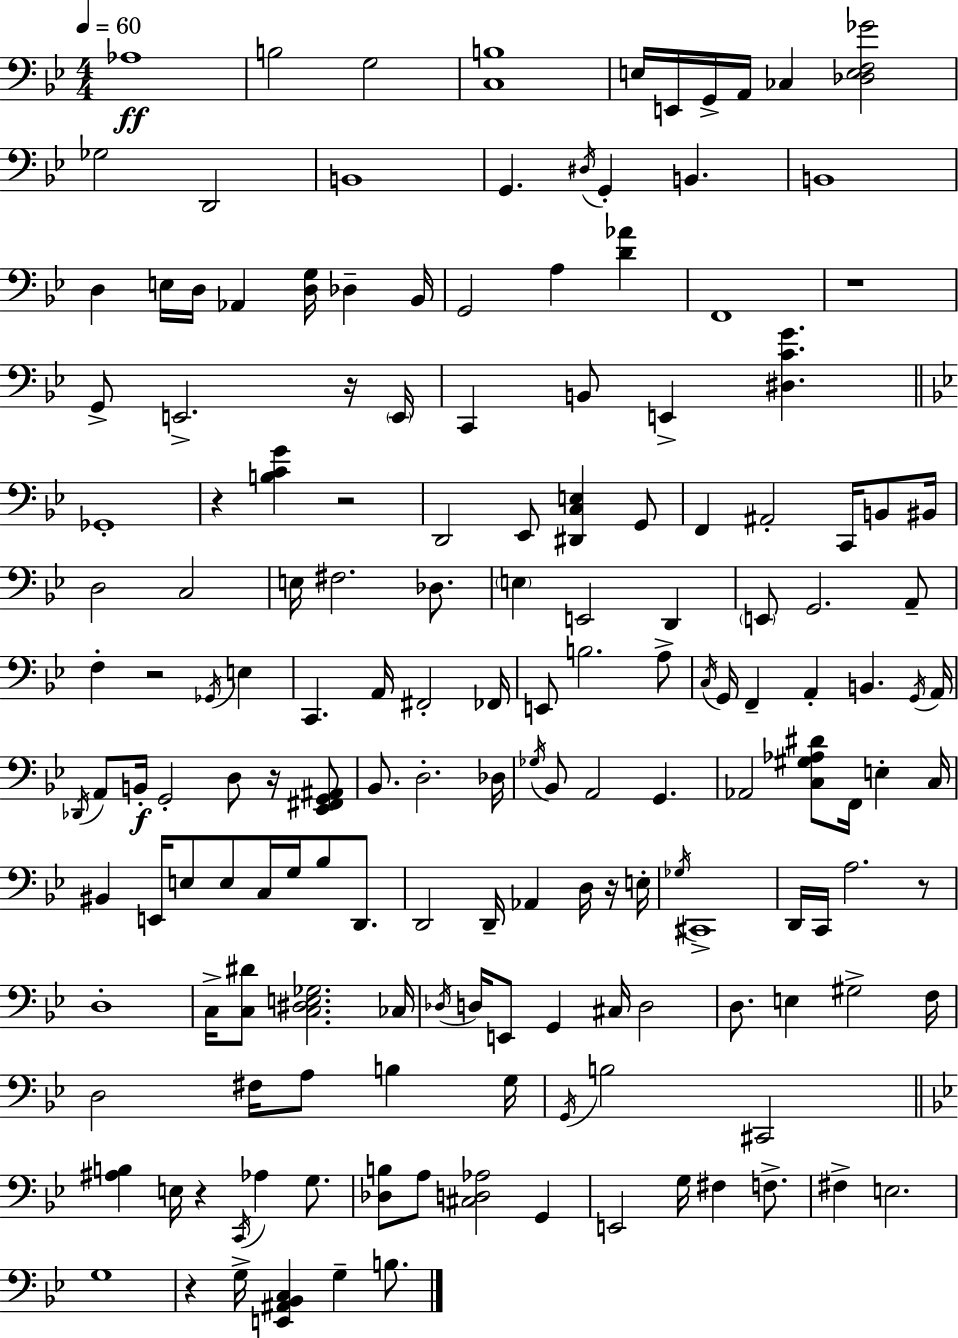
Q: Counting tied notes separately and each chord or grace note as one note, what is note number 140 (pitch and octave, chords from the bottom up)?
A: [Db3,B3]